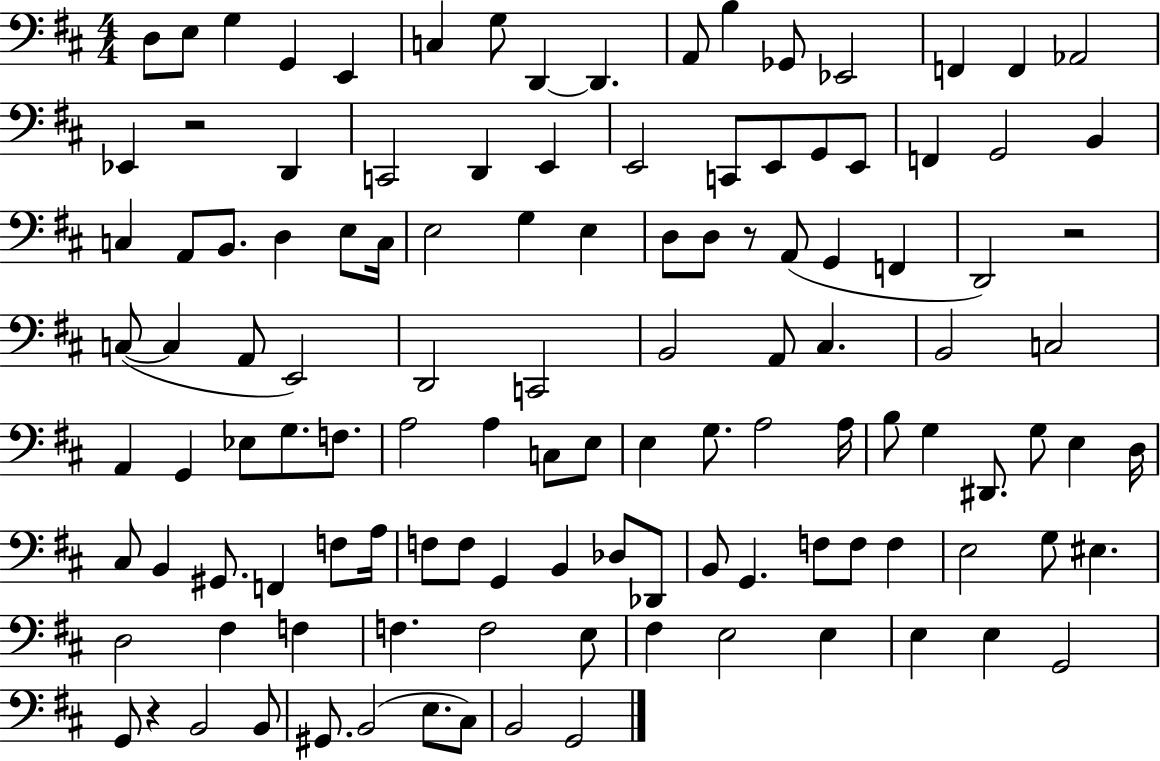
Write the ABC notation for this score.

X:1
T:
M:4/4
L:1/8
K:D clef=bass
D, E, G,2 G,,2 E,,2 | =C,2 G, D,,2- D,,3 | A,, B,2 _G,, _E,,4 | =F,,2 =F,,2 _A,,4 |
_E,,2 z4 D,,2 | =C,,4 D,,2 E,,2 | E,,4 =C,, E,, G,, E,, | =F,,2 G,,4 B,,2 |
=C,2 A,, B,,3/2 D,2 E, =C,/2 | E,4 G,2 E,2 | D, D, z (A,, G,,2 =F,,2 | D,,4) z4 |
(=C,- =C,2 A,, E,,4) | D,,4 =C,,4 | B,,4 A,, C,3 | B,,4 =C,4 |
A,,2 G,,2 _E, G,3/2 =F,3/2 | A,4 A,2 =C, E, | E,2 G,3/2 A,4 A,/2 | B, G,2 ^D,,3/2 G, E,2 =D,/2 |
C, B,,2 ^G,,3/2 =F,,2 =F, A,/2 | =F, =F, G,,2 B,,2 _D, _D,, | B,, G,,3 =F, =F, =F,2 | E,4 G, ^E,3 |
D,4 F,2 =F,2 | =F,3 =F,4 E, | F,2 E,4 E,2 | E,2 E,2 G,,4 |
G,, z2 B,,4 B,, | ^G,,3/2 (B,,4 E,3/2 C,) | B,,4 G,,4 |]